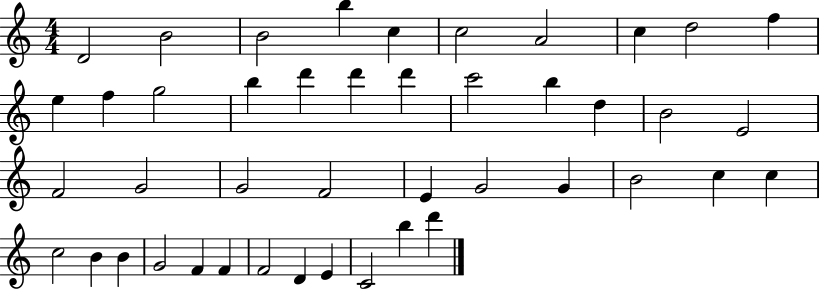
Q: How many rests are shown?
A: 0